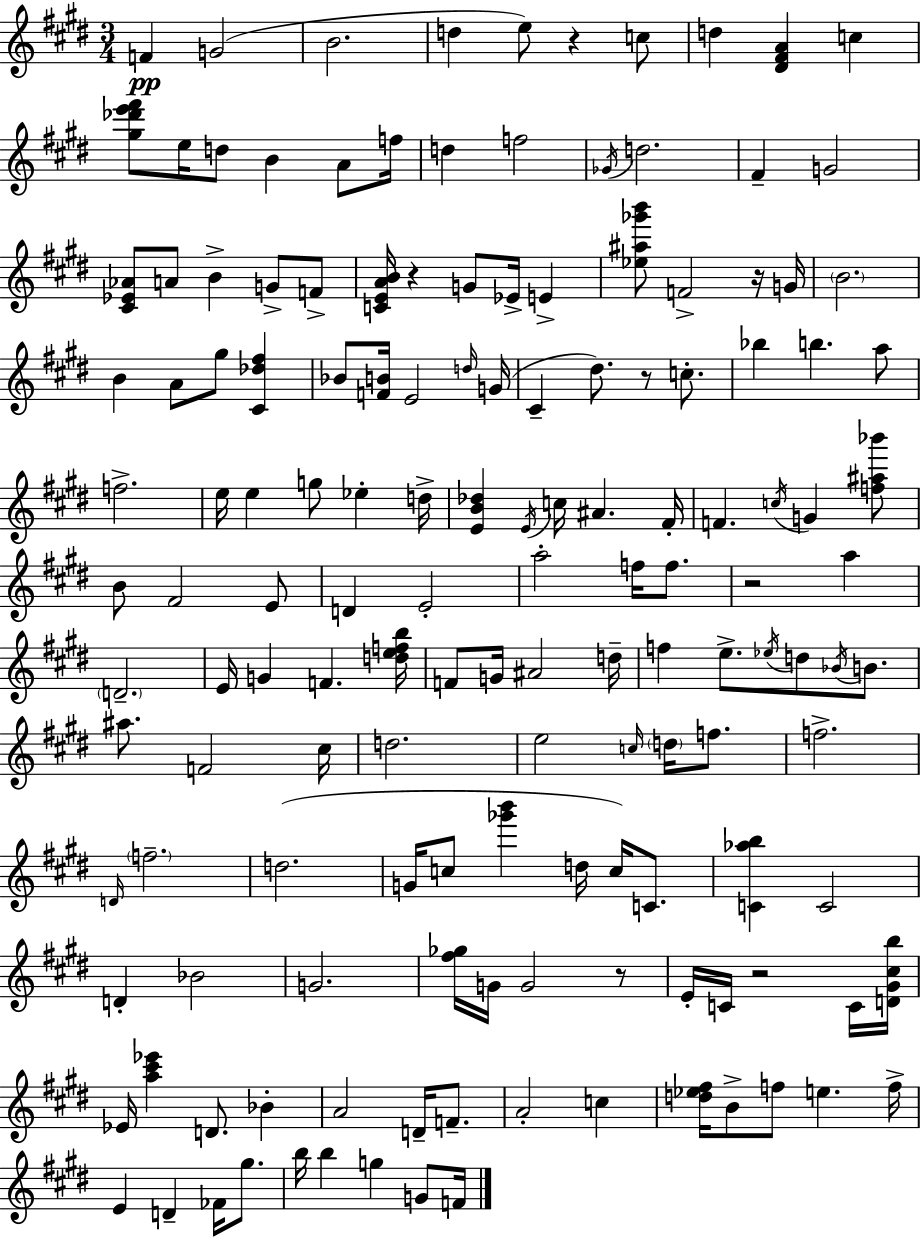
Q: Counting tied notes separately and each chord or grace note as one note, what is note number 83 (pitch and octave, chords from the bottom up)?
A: F5